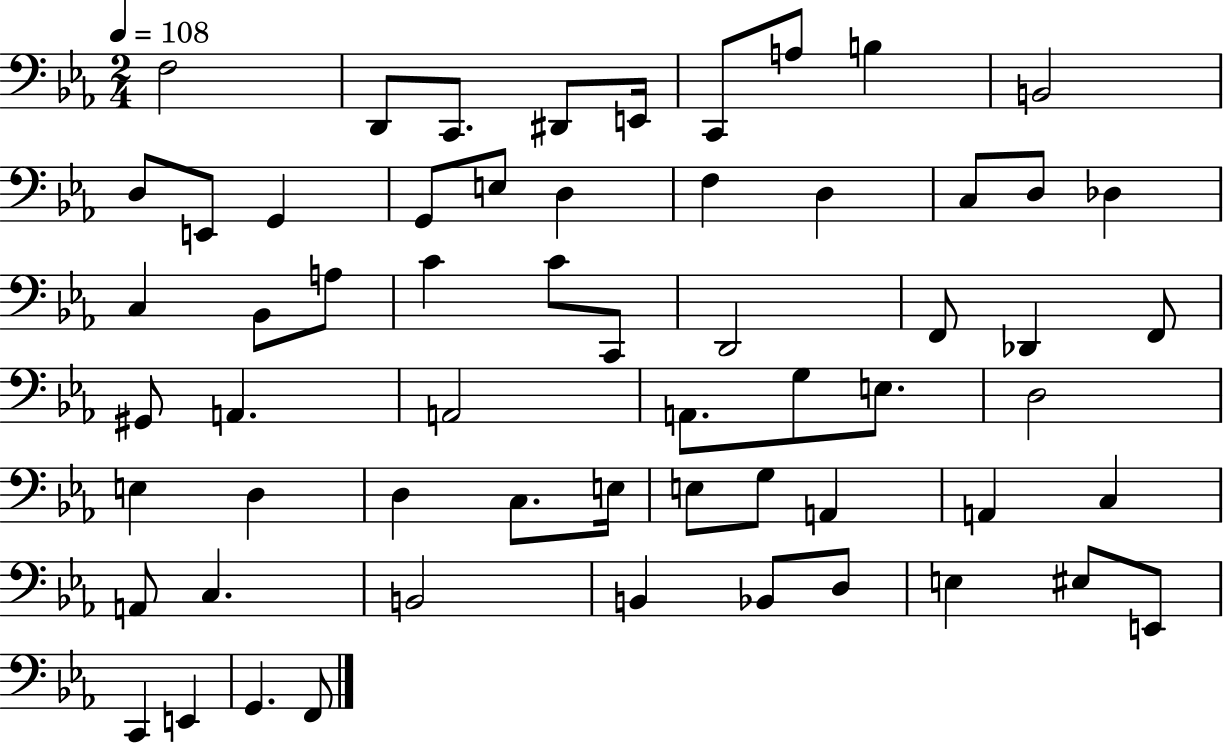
{
  \clef bass
  \numericTimeSignature
  \time 2/4
  \key ees \major
  \tempo 4 = 108
  f2 | d,8 c,8. dis,8 e,16 | c,8 a8 b4 | b,2 | \break d8 e,8 g,4 | g,8 e8 d4 | f4 d4 | c8 d8 des4 | \break c4 bes,8 a8 | c'4 c'8 c,8 | d,2 | f,8 des,4 f,8 | \break gis,8 a,4. | a,2 | a,8. g8 e8. | d2 | \break e4 d4 | d4 c8. e16 | e8 g8 a,4 | a,4 c4 | \break a,8 c4. | b,2 | b,4 bes,8 d8 | e4 eis8 e,8 | \break c,4 e,4 | g,4. f,8 | \bar "|."
}